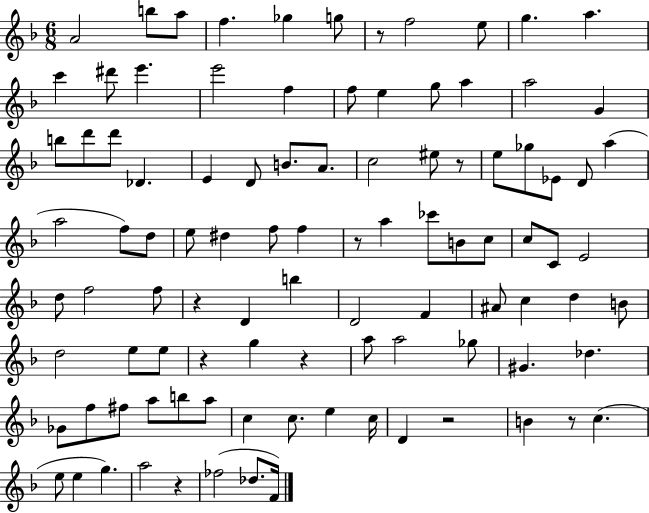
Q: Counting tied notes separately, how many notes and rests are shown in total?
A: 99